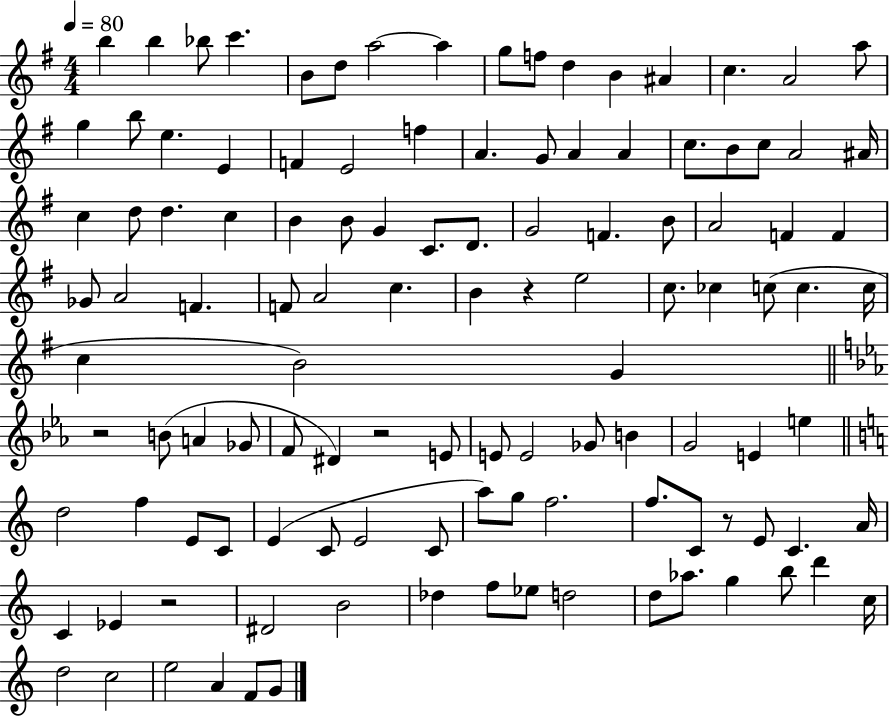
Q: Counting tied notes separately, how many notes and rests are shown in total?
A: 117